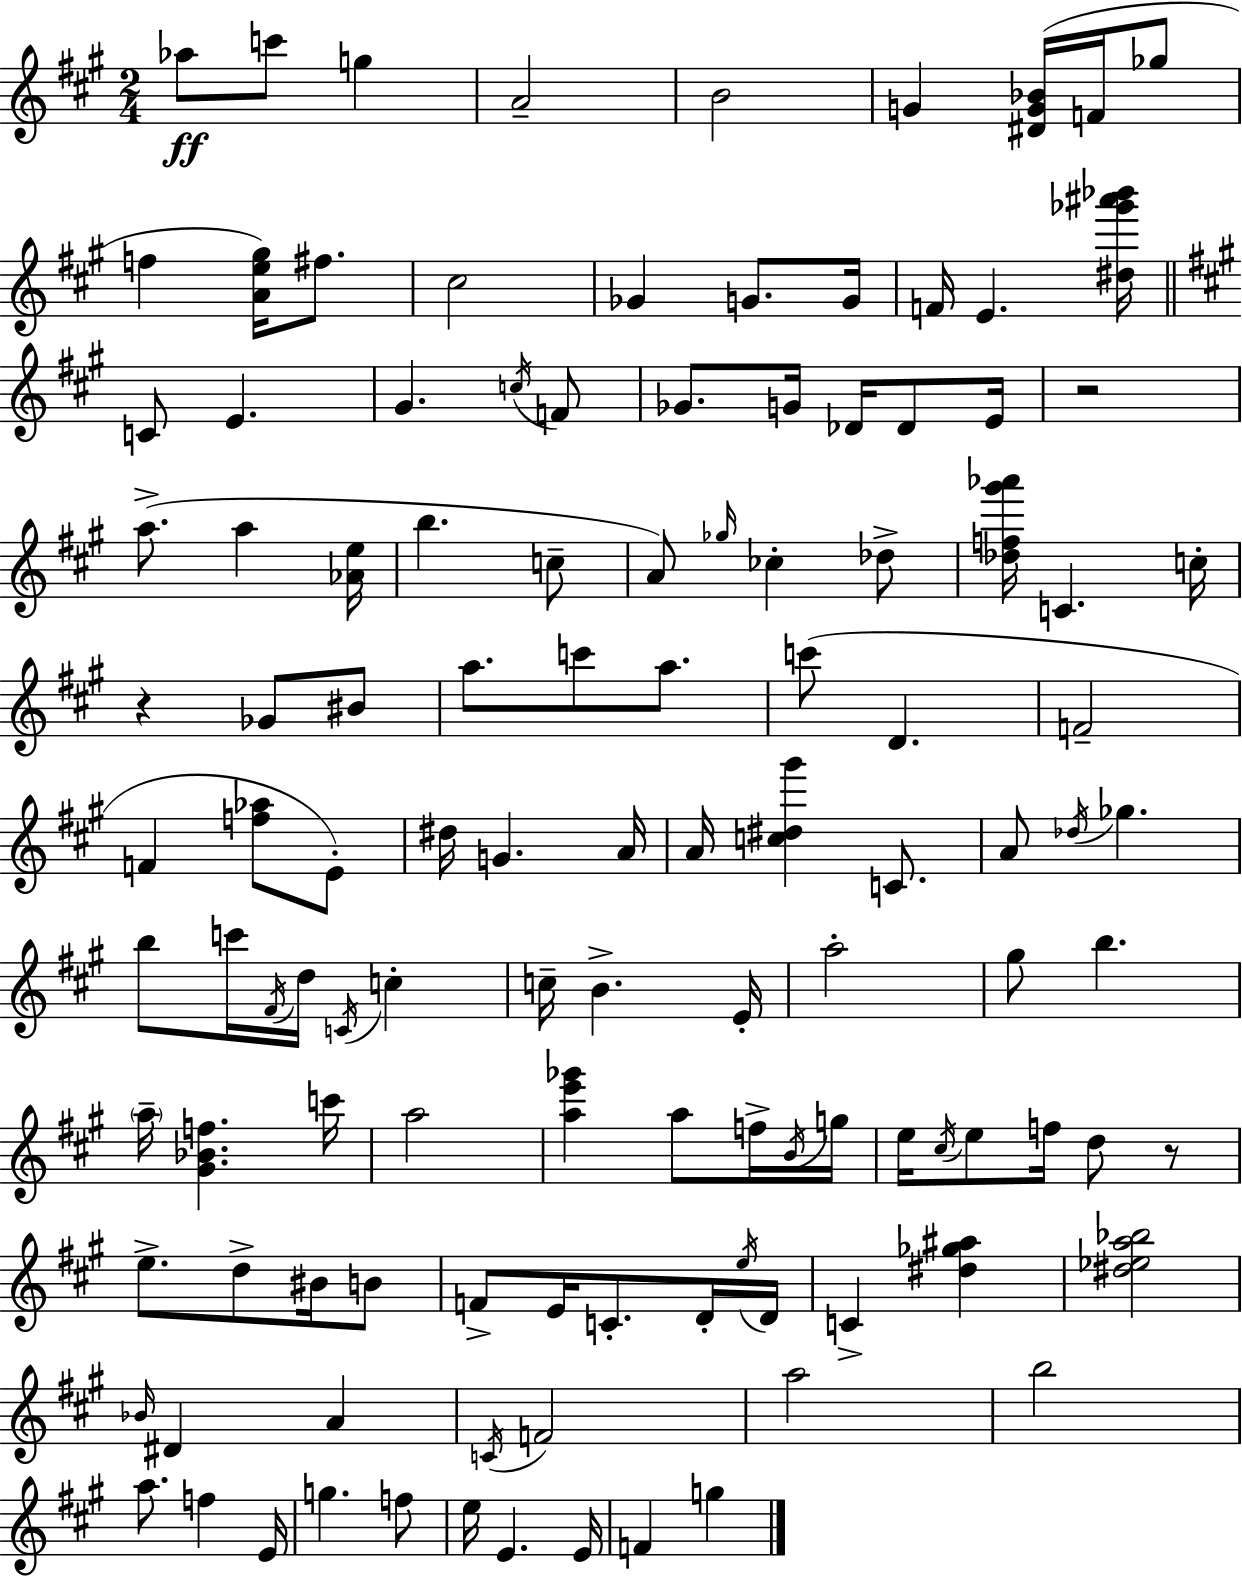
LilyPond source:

{
  \clef treble
  \numericTimeSignature
  \time 2/4
  \key a \major
  aes''8\ff c'''8 g''4 | a'2-- | b'2 | g'4 <dis' g' bes'>16( f'16 ges''8 | \break f''4 <a' e'' gis''>16) fis''8. | cis''2 | ges'4 g'8. g'16 | f'16 e'4. <dis'' ges''' ais''' bes'''>16 | \break \bar "||" \break \key a \major c'8 e'4. | gis'4. \acciaccatura { c''16 } f'8 | ges'8. g'16 des'16 des'8 e'16 | r2 | \break a''8.->( a''4 <aes' e''>16 | b''4. c''8-- | a'8) \grace { ges''16 } ces''4-. des''8-> | <des'' f'' gis''' aes'''>16 c'4. c''16-. | \break r4 ges'8 bis'8 | a''8. c'''8 a''8. | c'''8( d'4. | f'2-- | \break f'4 <f'' aes''>8 e'8-.) | dis''16 g'4. a'16 | a'16 <c'' dis'' gis'''>4 c'8. | a'8 \acciaccatura { des''16 } ges''4. | \break b''8 c'''16 \acciaccatura { fis'16 } d''16 \acciaccatura { c'16 } c''4-. | c''16-- b'4.-> e'16-. | a''2-. | gis''8 b''4. | \break \parenthesize a''16-- <gis' bes' f''>4. c'''16 | a''2 | <a'' e''' ges'''>4 a''8 f''16-> \acciaccatura { b'16 } g''16 | e''16 \acciaccatura { cis''16 } e''8 f''16 d''8 r8 | \break e''8.-> d''8-> bis'16 b'8 | f'8-> e'16 c'8.-. d'16-. \acciaccatura { e''16 } d'16 | c'4-> <dis'' ges'' ais''>4 | <dis'' ees'' a'' bes''>2 | \break \grace { bes'16 } dis'4 a'4 | \acciaccatura { c'16 } f'2 | a''2 | b''2 | \break a''8. f''4 e'16 | g''4. f''8 | e''16 e'4. e'16 | f'4 g''4 | \break \bar "|."
}